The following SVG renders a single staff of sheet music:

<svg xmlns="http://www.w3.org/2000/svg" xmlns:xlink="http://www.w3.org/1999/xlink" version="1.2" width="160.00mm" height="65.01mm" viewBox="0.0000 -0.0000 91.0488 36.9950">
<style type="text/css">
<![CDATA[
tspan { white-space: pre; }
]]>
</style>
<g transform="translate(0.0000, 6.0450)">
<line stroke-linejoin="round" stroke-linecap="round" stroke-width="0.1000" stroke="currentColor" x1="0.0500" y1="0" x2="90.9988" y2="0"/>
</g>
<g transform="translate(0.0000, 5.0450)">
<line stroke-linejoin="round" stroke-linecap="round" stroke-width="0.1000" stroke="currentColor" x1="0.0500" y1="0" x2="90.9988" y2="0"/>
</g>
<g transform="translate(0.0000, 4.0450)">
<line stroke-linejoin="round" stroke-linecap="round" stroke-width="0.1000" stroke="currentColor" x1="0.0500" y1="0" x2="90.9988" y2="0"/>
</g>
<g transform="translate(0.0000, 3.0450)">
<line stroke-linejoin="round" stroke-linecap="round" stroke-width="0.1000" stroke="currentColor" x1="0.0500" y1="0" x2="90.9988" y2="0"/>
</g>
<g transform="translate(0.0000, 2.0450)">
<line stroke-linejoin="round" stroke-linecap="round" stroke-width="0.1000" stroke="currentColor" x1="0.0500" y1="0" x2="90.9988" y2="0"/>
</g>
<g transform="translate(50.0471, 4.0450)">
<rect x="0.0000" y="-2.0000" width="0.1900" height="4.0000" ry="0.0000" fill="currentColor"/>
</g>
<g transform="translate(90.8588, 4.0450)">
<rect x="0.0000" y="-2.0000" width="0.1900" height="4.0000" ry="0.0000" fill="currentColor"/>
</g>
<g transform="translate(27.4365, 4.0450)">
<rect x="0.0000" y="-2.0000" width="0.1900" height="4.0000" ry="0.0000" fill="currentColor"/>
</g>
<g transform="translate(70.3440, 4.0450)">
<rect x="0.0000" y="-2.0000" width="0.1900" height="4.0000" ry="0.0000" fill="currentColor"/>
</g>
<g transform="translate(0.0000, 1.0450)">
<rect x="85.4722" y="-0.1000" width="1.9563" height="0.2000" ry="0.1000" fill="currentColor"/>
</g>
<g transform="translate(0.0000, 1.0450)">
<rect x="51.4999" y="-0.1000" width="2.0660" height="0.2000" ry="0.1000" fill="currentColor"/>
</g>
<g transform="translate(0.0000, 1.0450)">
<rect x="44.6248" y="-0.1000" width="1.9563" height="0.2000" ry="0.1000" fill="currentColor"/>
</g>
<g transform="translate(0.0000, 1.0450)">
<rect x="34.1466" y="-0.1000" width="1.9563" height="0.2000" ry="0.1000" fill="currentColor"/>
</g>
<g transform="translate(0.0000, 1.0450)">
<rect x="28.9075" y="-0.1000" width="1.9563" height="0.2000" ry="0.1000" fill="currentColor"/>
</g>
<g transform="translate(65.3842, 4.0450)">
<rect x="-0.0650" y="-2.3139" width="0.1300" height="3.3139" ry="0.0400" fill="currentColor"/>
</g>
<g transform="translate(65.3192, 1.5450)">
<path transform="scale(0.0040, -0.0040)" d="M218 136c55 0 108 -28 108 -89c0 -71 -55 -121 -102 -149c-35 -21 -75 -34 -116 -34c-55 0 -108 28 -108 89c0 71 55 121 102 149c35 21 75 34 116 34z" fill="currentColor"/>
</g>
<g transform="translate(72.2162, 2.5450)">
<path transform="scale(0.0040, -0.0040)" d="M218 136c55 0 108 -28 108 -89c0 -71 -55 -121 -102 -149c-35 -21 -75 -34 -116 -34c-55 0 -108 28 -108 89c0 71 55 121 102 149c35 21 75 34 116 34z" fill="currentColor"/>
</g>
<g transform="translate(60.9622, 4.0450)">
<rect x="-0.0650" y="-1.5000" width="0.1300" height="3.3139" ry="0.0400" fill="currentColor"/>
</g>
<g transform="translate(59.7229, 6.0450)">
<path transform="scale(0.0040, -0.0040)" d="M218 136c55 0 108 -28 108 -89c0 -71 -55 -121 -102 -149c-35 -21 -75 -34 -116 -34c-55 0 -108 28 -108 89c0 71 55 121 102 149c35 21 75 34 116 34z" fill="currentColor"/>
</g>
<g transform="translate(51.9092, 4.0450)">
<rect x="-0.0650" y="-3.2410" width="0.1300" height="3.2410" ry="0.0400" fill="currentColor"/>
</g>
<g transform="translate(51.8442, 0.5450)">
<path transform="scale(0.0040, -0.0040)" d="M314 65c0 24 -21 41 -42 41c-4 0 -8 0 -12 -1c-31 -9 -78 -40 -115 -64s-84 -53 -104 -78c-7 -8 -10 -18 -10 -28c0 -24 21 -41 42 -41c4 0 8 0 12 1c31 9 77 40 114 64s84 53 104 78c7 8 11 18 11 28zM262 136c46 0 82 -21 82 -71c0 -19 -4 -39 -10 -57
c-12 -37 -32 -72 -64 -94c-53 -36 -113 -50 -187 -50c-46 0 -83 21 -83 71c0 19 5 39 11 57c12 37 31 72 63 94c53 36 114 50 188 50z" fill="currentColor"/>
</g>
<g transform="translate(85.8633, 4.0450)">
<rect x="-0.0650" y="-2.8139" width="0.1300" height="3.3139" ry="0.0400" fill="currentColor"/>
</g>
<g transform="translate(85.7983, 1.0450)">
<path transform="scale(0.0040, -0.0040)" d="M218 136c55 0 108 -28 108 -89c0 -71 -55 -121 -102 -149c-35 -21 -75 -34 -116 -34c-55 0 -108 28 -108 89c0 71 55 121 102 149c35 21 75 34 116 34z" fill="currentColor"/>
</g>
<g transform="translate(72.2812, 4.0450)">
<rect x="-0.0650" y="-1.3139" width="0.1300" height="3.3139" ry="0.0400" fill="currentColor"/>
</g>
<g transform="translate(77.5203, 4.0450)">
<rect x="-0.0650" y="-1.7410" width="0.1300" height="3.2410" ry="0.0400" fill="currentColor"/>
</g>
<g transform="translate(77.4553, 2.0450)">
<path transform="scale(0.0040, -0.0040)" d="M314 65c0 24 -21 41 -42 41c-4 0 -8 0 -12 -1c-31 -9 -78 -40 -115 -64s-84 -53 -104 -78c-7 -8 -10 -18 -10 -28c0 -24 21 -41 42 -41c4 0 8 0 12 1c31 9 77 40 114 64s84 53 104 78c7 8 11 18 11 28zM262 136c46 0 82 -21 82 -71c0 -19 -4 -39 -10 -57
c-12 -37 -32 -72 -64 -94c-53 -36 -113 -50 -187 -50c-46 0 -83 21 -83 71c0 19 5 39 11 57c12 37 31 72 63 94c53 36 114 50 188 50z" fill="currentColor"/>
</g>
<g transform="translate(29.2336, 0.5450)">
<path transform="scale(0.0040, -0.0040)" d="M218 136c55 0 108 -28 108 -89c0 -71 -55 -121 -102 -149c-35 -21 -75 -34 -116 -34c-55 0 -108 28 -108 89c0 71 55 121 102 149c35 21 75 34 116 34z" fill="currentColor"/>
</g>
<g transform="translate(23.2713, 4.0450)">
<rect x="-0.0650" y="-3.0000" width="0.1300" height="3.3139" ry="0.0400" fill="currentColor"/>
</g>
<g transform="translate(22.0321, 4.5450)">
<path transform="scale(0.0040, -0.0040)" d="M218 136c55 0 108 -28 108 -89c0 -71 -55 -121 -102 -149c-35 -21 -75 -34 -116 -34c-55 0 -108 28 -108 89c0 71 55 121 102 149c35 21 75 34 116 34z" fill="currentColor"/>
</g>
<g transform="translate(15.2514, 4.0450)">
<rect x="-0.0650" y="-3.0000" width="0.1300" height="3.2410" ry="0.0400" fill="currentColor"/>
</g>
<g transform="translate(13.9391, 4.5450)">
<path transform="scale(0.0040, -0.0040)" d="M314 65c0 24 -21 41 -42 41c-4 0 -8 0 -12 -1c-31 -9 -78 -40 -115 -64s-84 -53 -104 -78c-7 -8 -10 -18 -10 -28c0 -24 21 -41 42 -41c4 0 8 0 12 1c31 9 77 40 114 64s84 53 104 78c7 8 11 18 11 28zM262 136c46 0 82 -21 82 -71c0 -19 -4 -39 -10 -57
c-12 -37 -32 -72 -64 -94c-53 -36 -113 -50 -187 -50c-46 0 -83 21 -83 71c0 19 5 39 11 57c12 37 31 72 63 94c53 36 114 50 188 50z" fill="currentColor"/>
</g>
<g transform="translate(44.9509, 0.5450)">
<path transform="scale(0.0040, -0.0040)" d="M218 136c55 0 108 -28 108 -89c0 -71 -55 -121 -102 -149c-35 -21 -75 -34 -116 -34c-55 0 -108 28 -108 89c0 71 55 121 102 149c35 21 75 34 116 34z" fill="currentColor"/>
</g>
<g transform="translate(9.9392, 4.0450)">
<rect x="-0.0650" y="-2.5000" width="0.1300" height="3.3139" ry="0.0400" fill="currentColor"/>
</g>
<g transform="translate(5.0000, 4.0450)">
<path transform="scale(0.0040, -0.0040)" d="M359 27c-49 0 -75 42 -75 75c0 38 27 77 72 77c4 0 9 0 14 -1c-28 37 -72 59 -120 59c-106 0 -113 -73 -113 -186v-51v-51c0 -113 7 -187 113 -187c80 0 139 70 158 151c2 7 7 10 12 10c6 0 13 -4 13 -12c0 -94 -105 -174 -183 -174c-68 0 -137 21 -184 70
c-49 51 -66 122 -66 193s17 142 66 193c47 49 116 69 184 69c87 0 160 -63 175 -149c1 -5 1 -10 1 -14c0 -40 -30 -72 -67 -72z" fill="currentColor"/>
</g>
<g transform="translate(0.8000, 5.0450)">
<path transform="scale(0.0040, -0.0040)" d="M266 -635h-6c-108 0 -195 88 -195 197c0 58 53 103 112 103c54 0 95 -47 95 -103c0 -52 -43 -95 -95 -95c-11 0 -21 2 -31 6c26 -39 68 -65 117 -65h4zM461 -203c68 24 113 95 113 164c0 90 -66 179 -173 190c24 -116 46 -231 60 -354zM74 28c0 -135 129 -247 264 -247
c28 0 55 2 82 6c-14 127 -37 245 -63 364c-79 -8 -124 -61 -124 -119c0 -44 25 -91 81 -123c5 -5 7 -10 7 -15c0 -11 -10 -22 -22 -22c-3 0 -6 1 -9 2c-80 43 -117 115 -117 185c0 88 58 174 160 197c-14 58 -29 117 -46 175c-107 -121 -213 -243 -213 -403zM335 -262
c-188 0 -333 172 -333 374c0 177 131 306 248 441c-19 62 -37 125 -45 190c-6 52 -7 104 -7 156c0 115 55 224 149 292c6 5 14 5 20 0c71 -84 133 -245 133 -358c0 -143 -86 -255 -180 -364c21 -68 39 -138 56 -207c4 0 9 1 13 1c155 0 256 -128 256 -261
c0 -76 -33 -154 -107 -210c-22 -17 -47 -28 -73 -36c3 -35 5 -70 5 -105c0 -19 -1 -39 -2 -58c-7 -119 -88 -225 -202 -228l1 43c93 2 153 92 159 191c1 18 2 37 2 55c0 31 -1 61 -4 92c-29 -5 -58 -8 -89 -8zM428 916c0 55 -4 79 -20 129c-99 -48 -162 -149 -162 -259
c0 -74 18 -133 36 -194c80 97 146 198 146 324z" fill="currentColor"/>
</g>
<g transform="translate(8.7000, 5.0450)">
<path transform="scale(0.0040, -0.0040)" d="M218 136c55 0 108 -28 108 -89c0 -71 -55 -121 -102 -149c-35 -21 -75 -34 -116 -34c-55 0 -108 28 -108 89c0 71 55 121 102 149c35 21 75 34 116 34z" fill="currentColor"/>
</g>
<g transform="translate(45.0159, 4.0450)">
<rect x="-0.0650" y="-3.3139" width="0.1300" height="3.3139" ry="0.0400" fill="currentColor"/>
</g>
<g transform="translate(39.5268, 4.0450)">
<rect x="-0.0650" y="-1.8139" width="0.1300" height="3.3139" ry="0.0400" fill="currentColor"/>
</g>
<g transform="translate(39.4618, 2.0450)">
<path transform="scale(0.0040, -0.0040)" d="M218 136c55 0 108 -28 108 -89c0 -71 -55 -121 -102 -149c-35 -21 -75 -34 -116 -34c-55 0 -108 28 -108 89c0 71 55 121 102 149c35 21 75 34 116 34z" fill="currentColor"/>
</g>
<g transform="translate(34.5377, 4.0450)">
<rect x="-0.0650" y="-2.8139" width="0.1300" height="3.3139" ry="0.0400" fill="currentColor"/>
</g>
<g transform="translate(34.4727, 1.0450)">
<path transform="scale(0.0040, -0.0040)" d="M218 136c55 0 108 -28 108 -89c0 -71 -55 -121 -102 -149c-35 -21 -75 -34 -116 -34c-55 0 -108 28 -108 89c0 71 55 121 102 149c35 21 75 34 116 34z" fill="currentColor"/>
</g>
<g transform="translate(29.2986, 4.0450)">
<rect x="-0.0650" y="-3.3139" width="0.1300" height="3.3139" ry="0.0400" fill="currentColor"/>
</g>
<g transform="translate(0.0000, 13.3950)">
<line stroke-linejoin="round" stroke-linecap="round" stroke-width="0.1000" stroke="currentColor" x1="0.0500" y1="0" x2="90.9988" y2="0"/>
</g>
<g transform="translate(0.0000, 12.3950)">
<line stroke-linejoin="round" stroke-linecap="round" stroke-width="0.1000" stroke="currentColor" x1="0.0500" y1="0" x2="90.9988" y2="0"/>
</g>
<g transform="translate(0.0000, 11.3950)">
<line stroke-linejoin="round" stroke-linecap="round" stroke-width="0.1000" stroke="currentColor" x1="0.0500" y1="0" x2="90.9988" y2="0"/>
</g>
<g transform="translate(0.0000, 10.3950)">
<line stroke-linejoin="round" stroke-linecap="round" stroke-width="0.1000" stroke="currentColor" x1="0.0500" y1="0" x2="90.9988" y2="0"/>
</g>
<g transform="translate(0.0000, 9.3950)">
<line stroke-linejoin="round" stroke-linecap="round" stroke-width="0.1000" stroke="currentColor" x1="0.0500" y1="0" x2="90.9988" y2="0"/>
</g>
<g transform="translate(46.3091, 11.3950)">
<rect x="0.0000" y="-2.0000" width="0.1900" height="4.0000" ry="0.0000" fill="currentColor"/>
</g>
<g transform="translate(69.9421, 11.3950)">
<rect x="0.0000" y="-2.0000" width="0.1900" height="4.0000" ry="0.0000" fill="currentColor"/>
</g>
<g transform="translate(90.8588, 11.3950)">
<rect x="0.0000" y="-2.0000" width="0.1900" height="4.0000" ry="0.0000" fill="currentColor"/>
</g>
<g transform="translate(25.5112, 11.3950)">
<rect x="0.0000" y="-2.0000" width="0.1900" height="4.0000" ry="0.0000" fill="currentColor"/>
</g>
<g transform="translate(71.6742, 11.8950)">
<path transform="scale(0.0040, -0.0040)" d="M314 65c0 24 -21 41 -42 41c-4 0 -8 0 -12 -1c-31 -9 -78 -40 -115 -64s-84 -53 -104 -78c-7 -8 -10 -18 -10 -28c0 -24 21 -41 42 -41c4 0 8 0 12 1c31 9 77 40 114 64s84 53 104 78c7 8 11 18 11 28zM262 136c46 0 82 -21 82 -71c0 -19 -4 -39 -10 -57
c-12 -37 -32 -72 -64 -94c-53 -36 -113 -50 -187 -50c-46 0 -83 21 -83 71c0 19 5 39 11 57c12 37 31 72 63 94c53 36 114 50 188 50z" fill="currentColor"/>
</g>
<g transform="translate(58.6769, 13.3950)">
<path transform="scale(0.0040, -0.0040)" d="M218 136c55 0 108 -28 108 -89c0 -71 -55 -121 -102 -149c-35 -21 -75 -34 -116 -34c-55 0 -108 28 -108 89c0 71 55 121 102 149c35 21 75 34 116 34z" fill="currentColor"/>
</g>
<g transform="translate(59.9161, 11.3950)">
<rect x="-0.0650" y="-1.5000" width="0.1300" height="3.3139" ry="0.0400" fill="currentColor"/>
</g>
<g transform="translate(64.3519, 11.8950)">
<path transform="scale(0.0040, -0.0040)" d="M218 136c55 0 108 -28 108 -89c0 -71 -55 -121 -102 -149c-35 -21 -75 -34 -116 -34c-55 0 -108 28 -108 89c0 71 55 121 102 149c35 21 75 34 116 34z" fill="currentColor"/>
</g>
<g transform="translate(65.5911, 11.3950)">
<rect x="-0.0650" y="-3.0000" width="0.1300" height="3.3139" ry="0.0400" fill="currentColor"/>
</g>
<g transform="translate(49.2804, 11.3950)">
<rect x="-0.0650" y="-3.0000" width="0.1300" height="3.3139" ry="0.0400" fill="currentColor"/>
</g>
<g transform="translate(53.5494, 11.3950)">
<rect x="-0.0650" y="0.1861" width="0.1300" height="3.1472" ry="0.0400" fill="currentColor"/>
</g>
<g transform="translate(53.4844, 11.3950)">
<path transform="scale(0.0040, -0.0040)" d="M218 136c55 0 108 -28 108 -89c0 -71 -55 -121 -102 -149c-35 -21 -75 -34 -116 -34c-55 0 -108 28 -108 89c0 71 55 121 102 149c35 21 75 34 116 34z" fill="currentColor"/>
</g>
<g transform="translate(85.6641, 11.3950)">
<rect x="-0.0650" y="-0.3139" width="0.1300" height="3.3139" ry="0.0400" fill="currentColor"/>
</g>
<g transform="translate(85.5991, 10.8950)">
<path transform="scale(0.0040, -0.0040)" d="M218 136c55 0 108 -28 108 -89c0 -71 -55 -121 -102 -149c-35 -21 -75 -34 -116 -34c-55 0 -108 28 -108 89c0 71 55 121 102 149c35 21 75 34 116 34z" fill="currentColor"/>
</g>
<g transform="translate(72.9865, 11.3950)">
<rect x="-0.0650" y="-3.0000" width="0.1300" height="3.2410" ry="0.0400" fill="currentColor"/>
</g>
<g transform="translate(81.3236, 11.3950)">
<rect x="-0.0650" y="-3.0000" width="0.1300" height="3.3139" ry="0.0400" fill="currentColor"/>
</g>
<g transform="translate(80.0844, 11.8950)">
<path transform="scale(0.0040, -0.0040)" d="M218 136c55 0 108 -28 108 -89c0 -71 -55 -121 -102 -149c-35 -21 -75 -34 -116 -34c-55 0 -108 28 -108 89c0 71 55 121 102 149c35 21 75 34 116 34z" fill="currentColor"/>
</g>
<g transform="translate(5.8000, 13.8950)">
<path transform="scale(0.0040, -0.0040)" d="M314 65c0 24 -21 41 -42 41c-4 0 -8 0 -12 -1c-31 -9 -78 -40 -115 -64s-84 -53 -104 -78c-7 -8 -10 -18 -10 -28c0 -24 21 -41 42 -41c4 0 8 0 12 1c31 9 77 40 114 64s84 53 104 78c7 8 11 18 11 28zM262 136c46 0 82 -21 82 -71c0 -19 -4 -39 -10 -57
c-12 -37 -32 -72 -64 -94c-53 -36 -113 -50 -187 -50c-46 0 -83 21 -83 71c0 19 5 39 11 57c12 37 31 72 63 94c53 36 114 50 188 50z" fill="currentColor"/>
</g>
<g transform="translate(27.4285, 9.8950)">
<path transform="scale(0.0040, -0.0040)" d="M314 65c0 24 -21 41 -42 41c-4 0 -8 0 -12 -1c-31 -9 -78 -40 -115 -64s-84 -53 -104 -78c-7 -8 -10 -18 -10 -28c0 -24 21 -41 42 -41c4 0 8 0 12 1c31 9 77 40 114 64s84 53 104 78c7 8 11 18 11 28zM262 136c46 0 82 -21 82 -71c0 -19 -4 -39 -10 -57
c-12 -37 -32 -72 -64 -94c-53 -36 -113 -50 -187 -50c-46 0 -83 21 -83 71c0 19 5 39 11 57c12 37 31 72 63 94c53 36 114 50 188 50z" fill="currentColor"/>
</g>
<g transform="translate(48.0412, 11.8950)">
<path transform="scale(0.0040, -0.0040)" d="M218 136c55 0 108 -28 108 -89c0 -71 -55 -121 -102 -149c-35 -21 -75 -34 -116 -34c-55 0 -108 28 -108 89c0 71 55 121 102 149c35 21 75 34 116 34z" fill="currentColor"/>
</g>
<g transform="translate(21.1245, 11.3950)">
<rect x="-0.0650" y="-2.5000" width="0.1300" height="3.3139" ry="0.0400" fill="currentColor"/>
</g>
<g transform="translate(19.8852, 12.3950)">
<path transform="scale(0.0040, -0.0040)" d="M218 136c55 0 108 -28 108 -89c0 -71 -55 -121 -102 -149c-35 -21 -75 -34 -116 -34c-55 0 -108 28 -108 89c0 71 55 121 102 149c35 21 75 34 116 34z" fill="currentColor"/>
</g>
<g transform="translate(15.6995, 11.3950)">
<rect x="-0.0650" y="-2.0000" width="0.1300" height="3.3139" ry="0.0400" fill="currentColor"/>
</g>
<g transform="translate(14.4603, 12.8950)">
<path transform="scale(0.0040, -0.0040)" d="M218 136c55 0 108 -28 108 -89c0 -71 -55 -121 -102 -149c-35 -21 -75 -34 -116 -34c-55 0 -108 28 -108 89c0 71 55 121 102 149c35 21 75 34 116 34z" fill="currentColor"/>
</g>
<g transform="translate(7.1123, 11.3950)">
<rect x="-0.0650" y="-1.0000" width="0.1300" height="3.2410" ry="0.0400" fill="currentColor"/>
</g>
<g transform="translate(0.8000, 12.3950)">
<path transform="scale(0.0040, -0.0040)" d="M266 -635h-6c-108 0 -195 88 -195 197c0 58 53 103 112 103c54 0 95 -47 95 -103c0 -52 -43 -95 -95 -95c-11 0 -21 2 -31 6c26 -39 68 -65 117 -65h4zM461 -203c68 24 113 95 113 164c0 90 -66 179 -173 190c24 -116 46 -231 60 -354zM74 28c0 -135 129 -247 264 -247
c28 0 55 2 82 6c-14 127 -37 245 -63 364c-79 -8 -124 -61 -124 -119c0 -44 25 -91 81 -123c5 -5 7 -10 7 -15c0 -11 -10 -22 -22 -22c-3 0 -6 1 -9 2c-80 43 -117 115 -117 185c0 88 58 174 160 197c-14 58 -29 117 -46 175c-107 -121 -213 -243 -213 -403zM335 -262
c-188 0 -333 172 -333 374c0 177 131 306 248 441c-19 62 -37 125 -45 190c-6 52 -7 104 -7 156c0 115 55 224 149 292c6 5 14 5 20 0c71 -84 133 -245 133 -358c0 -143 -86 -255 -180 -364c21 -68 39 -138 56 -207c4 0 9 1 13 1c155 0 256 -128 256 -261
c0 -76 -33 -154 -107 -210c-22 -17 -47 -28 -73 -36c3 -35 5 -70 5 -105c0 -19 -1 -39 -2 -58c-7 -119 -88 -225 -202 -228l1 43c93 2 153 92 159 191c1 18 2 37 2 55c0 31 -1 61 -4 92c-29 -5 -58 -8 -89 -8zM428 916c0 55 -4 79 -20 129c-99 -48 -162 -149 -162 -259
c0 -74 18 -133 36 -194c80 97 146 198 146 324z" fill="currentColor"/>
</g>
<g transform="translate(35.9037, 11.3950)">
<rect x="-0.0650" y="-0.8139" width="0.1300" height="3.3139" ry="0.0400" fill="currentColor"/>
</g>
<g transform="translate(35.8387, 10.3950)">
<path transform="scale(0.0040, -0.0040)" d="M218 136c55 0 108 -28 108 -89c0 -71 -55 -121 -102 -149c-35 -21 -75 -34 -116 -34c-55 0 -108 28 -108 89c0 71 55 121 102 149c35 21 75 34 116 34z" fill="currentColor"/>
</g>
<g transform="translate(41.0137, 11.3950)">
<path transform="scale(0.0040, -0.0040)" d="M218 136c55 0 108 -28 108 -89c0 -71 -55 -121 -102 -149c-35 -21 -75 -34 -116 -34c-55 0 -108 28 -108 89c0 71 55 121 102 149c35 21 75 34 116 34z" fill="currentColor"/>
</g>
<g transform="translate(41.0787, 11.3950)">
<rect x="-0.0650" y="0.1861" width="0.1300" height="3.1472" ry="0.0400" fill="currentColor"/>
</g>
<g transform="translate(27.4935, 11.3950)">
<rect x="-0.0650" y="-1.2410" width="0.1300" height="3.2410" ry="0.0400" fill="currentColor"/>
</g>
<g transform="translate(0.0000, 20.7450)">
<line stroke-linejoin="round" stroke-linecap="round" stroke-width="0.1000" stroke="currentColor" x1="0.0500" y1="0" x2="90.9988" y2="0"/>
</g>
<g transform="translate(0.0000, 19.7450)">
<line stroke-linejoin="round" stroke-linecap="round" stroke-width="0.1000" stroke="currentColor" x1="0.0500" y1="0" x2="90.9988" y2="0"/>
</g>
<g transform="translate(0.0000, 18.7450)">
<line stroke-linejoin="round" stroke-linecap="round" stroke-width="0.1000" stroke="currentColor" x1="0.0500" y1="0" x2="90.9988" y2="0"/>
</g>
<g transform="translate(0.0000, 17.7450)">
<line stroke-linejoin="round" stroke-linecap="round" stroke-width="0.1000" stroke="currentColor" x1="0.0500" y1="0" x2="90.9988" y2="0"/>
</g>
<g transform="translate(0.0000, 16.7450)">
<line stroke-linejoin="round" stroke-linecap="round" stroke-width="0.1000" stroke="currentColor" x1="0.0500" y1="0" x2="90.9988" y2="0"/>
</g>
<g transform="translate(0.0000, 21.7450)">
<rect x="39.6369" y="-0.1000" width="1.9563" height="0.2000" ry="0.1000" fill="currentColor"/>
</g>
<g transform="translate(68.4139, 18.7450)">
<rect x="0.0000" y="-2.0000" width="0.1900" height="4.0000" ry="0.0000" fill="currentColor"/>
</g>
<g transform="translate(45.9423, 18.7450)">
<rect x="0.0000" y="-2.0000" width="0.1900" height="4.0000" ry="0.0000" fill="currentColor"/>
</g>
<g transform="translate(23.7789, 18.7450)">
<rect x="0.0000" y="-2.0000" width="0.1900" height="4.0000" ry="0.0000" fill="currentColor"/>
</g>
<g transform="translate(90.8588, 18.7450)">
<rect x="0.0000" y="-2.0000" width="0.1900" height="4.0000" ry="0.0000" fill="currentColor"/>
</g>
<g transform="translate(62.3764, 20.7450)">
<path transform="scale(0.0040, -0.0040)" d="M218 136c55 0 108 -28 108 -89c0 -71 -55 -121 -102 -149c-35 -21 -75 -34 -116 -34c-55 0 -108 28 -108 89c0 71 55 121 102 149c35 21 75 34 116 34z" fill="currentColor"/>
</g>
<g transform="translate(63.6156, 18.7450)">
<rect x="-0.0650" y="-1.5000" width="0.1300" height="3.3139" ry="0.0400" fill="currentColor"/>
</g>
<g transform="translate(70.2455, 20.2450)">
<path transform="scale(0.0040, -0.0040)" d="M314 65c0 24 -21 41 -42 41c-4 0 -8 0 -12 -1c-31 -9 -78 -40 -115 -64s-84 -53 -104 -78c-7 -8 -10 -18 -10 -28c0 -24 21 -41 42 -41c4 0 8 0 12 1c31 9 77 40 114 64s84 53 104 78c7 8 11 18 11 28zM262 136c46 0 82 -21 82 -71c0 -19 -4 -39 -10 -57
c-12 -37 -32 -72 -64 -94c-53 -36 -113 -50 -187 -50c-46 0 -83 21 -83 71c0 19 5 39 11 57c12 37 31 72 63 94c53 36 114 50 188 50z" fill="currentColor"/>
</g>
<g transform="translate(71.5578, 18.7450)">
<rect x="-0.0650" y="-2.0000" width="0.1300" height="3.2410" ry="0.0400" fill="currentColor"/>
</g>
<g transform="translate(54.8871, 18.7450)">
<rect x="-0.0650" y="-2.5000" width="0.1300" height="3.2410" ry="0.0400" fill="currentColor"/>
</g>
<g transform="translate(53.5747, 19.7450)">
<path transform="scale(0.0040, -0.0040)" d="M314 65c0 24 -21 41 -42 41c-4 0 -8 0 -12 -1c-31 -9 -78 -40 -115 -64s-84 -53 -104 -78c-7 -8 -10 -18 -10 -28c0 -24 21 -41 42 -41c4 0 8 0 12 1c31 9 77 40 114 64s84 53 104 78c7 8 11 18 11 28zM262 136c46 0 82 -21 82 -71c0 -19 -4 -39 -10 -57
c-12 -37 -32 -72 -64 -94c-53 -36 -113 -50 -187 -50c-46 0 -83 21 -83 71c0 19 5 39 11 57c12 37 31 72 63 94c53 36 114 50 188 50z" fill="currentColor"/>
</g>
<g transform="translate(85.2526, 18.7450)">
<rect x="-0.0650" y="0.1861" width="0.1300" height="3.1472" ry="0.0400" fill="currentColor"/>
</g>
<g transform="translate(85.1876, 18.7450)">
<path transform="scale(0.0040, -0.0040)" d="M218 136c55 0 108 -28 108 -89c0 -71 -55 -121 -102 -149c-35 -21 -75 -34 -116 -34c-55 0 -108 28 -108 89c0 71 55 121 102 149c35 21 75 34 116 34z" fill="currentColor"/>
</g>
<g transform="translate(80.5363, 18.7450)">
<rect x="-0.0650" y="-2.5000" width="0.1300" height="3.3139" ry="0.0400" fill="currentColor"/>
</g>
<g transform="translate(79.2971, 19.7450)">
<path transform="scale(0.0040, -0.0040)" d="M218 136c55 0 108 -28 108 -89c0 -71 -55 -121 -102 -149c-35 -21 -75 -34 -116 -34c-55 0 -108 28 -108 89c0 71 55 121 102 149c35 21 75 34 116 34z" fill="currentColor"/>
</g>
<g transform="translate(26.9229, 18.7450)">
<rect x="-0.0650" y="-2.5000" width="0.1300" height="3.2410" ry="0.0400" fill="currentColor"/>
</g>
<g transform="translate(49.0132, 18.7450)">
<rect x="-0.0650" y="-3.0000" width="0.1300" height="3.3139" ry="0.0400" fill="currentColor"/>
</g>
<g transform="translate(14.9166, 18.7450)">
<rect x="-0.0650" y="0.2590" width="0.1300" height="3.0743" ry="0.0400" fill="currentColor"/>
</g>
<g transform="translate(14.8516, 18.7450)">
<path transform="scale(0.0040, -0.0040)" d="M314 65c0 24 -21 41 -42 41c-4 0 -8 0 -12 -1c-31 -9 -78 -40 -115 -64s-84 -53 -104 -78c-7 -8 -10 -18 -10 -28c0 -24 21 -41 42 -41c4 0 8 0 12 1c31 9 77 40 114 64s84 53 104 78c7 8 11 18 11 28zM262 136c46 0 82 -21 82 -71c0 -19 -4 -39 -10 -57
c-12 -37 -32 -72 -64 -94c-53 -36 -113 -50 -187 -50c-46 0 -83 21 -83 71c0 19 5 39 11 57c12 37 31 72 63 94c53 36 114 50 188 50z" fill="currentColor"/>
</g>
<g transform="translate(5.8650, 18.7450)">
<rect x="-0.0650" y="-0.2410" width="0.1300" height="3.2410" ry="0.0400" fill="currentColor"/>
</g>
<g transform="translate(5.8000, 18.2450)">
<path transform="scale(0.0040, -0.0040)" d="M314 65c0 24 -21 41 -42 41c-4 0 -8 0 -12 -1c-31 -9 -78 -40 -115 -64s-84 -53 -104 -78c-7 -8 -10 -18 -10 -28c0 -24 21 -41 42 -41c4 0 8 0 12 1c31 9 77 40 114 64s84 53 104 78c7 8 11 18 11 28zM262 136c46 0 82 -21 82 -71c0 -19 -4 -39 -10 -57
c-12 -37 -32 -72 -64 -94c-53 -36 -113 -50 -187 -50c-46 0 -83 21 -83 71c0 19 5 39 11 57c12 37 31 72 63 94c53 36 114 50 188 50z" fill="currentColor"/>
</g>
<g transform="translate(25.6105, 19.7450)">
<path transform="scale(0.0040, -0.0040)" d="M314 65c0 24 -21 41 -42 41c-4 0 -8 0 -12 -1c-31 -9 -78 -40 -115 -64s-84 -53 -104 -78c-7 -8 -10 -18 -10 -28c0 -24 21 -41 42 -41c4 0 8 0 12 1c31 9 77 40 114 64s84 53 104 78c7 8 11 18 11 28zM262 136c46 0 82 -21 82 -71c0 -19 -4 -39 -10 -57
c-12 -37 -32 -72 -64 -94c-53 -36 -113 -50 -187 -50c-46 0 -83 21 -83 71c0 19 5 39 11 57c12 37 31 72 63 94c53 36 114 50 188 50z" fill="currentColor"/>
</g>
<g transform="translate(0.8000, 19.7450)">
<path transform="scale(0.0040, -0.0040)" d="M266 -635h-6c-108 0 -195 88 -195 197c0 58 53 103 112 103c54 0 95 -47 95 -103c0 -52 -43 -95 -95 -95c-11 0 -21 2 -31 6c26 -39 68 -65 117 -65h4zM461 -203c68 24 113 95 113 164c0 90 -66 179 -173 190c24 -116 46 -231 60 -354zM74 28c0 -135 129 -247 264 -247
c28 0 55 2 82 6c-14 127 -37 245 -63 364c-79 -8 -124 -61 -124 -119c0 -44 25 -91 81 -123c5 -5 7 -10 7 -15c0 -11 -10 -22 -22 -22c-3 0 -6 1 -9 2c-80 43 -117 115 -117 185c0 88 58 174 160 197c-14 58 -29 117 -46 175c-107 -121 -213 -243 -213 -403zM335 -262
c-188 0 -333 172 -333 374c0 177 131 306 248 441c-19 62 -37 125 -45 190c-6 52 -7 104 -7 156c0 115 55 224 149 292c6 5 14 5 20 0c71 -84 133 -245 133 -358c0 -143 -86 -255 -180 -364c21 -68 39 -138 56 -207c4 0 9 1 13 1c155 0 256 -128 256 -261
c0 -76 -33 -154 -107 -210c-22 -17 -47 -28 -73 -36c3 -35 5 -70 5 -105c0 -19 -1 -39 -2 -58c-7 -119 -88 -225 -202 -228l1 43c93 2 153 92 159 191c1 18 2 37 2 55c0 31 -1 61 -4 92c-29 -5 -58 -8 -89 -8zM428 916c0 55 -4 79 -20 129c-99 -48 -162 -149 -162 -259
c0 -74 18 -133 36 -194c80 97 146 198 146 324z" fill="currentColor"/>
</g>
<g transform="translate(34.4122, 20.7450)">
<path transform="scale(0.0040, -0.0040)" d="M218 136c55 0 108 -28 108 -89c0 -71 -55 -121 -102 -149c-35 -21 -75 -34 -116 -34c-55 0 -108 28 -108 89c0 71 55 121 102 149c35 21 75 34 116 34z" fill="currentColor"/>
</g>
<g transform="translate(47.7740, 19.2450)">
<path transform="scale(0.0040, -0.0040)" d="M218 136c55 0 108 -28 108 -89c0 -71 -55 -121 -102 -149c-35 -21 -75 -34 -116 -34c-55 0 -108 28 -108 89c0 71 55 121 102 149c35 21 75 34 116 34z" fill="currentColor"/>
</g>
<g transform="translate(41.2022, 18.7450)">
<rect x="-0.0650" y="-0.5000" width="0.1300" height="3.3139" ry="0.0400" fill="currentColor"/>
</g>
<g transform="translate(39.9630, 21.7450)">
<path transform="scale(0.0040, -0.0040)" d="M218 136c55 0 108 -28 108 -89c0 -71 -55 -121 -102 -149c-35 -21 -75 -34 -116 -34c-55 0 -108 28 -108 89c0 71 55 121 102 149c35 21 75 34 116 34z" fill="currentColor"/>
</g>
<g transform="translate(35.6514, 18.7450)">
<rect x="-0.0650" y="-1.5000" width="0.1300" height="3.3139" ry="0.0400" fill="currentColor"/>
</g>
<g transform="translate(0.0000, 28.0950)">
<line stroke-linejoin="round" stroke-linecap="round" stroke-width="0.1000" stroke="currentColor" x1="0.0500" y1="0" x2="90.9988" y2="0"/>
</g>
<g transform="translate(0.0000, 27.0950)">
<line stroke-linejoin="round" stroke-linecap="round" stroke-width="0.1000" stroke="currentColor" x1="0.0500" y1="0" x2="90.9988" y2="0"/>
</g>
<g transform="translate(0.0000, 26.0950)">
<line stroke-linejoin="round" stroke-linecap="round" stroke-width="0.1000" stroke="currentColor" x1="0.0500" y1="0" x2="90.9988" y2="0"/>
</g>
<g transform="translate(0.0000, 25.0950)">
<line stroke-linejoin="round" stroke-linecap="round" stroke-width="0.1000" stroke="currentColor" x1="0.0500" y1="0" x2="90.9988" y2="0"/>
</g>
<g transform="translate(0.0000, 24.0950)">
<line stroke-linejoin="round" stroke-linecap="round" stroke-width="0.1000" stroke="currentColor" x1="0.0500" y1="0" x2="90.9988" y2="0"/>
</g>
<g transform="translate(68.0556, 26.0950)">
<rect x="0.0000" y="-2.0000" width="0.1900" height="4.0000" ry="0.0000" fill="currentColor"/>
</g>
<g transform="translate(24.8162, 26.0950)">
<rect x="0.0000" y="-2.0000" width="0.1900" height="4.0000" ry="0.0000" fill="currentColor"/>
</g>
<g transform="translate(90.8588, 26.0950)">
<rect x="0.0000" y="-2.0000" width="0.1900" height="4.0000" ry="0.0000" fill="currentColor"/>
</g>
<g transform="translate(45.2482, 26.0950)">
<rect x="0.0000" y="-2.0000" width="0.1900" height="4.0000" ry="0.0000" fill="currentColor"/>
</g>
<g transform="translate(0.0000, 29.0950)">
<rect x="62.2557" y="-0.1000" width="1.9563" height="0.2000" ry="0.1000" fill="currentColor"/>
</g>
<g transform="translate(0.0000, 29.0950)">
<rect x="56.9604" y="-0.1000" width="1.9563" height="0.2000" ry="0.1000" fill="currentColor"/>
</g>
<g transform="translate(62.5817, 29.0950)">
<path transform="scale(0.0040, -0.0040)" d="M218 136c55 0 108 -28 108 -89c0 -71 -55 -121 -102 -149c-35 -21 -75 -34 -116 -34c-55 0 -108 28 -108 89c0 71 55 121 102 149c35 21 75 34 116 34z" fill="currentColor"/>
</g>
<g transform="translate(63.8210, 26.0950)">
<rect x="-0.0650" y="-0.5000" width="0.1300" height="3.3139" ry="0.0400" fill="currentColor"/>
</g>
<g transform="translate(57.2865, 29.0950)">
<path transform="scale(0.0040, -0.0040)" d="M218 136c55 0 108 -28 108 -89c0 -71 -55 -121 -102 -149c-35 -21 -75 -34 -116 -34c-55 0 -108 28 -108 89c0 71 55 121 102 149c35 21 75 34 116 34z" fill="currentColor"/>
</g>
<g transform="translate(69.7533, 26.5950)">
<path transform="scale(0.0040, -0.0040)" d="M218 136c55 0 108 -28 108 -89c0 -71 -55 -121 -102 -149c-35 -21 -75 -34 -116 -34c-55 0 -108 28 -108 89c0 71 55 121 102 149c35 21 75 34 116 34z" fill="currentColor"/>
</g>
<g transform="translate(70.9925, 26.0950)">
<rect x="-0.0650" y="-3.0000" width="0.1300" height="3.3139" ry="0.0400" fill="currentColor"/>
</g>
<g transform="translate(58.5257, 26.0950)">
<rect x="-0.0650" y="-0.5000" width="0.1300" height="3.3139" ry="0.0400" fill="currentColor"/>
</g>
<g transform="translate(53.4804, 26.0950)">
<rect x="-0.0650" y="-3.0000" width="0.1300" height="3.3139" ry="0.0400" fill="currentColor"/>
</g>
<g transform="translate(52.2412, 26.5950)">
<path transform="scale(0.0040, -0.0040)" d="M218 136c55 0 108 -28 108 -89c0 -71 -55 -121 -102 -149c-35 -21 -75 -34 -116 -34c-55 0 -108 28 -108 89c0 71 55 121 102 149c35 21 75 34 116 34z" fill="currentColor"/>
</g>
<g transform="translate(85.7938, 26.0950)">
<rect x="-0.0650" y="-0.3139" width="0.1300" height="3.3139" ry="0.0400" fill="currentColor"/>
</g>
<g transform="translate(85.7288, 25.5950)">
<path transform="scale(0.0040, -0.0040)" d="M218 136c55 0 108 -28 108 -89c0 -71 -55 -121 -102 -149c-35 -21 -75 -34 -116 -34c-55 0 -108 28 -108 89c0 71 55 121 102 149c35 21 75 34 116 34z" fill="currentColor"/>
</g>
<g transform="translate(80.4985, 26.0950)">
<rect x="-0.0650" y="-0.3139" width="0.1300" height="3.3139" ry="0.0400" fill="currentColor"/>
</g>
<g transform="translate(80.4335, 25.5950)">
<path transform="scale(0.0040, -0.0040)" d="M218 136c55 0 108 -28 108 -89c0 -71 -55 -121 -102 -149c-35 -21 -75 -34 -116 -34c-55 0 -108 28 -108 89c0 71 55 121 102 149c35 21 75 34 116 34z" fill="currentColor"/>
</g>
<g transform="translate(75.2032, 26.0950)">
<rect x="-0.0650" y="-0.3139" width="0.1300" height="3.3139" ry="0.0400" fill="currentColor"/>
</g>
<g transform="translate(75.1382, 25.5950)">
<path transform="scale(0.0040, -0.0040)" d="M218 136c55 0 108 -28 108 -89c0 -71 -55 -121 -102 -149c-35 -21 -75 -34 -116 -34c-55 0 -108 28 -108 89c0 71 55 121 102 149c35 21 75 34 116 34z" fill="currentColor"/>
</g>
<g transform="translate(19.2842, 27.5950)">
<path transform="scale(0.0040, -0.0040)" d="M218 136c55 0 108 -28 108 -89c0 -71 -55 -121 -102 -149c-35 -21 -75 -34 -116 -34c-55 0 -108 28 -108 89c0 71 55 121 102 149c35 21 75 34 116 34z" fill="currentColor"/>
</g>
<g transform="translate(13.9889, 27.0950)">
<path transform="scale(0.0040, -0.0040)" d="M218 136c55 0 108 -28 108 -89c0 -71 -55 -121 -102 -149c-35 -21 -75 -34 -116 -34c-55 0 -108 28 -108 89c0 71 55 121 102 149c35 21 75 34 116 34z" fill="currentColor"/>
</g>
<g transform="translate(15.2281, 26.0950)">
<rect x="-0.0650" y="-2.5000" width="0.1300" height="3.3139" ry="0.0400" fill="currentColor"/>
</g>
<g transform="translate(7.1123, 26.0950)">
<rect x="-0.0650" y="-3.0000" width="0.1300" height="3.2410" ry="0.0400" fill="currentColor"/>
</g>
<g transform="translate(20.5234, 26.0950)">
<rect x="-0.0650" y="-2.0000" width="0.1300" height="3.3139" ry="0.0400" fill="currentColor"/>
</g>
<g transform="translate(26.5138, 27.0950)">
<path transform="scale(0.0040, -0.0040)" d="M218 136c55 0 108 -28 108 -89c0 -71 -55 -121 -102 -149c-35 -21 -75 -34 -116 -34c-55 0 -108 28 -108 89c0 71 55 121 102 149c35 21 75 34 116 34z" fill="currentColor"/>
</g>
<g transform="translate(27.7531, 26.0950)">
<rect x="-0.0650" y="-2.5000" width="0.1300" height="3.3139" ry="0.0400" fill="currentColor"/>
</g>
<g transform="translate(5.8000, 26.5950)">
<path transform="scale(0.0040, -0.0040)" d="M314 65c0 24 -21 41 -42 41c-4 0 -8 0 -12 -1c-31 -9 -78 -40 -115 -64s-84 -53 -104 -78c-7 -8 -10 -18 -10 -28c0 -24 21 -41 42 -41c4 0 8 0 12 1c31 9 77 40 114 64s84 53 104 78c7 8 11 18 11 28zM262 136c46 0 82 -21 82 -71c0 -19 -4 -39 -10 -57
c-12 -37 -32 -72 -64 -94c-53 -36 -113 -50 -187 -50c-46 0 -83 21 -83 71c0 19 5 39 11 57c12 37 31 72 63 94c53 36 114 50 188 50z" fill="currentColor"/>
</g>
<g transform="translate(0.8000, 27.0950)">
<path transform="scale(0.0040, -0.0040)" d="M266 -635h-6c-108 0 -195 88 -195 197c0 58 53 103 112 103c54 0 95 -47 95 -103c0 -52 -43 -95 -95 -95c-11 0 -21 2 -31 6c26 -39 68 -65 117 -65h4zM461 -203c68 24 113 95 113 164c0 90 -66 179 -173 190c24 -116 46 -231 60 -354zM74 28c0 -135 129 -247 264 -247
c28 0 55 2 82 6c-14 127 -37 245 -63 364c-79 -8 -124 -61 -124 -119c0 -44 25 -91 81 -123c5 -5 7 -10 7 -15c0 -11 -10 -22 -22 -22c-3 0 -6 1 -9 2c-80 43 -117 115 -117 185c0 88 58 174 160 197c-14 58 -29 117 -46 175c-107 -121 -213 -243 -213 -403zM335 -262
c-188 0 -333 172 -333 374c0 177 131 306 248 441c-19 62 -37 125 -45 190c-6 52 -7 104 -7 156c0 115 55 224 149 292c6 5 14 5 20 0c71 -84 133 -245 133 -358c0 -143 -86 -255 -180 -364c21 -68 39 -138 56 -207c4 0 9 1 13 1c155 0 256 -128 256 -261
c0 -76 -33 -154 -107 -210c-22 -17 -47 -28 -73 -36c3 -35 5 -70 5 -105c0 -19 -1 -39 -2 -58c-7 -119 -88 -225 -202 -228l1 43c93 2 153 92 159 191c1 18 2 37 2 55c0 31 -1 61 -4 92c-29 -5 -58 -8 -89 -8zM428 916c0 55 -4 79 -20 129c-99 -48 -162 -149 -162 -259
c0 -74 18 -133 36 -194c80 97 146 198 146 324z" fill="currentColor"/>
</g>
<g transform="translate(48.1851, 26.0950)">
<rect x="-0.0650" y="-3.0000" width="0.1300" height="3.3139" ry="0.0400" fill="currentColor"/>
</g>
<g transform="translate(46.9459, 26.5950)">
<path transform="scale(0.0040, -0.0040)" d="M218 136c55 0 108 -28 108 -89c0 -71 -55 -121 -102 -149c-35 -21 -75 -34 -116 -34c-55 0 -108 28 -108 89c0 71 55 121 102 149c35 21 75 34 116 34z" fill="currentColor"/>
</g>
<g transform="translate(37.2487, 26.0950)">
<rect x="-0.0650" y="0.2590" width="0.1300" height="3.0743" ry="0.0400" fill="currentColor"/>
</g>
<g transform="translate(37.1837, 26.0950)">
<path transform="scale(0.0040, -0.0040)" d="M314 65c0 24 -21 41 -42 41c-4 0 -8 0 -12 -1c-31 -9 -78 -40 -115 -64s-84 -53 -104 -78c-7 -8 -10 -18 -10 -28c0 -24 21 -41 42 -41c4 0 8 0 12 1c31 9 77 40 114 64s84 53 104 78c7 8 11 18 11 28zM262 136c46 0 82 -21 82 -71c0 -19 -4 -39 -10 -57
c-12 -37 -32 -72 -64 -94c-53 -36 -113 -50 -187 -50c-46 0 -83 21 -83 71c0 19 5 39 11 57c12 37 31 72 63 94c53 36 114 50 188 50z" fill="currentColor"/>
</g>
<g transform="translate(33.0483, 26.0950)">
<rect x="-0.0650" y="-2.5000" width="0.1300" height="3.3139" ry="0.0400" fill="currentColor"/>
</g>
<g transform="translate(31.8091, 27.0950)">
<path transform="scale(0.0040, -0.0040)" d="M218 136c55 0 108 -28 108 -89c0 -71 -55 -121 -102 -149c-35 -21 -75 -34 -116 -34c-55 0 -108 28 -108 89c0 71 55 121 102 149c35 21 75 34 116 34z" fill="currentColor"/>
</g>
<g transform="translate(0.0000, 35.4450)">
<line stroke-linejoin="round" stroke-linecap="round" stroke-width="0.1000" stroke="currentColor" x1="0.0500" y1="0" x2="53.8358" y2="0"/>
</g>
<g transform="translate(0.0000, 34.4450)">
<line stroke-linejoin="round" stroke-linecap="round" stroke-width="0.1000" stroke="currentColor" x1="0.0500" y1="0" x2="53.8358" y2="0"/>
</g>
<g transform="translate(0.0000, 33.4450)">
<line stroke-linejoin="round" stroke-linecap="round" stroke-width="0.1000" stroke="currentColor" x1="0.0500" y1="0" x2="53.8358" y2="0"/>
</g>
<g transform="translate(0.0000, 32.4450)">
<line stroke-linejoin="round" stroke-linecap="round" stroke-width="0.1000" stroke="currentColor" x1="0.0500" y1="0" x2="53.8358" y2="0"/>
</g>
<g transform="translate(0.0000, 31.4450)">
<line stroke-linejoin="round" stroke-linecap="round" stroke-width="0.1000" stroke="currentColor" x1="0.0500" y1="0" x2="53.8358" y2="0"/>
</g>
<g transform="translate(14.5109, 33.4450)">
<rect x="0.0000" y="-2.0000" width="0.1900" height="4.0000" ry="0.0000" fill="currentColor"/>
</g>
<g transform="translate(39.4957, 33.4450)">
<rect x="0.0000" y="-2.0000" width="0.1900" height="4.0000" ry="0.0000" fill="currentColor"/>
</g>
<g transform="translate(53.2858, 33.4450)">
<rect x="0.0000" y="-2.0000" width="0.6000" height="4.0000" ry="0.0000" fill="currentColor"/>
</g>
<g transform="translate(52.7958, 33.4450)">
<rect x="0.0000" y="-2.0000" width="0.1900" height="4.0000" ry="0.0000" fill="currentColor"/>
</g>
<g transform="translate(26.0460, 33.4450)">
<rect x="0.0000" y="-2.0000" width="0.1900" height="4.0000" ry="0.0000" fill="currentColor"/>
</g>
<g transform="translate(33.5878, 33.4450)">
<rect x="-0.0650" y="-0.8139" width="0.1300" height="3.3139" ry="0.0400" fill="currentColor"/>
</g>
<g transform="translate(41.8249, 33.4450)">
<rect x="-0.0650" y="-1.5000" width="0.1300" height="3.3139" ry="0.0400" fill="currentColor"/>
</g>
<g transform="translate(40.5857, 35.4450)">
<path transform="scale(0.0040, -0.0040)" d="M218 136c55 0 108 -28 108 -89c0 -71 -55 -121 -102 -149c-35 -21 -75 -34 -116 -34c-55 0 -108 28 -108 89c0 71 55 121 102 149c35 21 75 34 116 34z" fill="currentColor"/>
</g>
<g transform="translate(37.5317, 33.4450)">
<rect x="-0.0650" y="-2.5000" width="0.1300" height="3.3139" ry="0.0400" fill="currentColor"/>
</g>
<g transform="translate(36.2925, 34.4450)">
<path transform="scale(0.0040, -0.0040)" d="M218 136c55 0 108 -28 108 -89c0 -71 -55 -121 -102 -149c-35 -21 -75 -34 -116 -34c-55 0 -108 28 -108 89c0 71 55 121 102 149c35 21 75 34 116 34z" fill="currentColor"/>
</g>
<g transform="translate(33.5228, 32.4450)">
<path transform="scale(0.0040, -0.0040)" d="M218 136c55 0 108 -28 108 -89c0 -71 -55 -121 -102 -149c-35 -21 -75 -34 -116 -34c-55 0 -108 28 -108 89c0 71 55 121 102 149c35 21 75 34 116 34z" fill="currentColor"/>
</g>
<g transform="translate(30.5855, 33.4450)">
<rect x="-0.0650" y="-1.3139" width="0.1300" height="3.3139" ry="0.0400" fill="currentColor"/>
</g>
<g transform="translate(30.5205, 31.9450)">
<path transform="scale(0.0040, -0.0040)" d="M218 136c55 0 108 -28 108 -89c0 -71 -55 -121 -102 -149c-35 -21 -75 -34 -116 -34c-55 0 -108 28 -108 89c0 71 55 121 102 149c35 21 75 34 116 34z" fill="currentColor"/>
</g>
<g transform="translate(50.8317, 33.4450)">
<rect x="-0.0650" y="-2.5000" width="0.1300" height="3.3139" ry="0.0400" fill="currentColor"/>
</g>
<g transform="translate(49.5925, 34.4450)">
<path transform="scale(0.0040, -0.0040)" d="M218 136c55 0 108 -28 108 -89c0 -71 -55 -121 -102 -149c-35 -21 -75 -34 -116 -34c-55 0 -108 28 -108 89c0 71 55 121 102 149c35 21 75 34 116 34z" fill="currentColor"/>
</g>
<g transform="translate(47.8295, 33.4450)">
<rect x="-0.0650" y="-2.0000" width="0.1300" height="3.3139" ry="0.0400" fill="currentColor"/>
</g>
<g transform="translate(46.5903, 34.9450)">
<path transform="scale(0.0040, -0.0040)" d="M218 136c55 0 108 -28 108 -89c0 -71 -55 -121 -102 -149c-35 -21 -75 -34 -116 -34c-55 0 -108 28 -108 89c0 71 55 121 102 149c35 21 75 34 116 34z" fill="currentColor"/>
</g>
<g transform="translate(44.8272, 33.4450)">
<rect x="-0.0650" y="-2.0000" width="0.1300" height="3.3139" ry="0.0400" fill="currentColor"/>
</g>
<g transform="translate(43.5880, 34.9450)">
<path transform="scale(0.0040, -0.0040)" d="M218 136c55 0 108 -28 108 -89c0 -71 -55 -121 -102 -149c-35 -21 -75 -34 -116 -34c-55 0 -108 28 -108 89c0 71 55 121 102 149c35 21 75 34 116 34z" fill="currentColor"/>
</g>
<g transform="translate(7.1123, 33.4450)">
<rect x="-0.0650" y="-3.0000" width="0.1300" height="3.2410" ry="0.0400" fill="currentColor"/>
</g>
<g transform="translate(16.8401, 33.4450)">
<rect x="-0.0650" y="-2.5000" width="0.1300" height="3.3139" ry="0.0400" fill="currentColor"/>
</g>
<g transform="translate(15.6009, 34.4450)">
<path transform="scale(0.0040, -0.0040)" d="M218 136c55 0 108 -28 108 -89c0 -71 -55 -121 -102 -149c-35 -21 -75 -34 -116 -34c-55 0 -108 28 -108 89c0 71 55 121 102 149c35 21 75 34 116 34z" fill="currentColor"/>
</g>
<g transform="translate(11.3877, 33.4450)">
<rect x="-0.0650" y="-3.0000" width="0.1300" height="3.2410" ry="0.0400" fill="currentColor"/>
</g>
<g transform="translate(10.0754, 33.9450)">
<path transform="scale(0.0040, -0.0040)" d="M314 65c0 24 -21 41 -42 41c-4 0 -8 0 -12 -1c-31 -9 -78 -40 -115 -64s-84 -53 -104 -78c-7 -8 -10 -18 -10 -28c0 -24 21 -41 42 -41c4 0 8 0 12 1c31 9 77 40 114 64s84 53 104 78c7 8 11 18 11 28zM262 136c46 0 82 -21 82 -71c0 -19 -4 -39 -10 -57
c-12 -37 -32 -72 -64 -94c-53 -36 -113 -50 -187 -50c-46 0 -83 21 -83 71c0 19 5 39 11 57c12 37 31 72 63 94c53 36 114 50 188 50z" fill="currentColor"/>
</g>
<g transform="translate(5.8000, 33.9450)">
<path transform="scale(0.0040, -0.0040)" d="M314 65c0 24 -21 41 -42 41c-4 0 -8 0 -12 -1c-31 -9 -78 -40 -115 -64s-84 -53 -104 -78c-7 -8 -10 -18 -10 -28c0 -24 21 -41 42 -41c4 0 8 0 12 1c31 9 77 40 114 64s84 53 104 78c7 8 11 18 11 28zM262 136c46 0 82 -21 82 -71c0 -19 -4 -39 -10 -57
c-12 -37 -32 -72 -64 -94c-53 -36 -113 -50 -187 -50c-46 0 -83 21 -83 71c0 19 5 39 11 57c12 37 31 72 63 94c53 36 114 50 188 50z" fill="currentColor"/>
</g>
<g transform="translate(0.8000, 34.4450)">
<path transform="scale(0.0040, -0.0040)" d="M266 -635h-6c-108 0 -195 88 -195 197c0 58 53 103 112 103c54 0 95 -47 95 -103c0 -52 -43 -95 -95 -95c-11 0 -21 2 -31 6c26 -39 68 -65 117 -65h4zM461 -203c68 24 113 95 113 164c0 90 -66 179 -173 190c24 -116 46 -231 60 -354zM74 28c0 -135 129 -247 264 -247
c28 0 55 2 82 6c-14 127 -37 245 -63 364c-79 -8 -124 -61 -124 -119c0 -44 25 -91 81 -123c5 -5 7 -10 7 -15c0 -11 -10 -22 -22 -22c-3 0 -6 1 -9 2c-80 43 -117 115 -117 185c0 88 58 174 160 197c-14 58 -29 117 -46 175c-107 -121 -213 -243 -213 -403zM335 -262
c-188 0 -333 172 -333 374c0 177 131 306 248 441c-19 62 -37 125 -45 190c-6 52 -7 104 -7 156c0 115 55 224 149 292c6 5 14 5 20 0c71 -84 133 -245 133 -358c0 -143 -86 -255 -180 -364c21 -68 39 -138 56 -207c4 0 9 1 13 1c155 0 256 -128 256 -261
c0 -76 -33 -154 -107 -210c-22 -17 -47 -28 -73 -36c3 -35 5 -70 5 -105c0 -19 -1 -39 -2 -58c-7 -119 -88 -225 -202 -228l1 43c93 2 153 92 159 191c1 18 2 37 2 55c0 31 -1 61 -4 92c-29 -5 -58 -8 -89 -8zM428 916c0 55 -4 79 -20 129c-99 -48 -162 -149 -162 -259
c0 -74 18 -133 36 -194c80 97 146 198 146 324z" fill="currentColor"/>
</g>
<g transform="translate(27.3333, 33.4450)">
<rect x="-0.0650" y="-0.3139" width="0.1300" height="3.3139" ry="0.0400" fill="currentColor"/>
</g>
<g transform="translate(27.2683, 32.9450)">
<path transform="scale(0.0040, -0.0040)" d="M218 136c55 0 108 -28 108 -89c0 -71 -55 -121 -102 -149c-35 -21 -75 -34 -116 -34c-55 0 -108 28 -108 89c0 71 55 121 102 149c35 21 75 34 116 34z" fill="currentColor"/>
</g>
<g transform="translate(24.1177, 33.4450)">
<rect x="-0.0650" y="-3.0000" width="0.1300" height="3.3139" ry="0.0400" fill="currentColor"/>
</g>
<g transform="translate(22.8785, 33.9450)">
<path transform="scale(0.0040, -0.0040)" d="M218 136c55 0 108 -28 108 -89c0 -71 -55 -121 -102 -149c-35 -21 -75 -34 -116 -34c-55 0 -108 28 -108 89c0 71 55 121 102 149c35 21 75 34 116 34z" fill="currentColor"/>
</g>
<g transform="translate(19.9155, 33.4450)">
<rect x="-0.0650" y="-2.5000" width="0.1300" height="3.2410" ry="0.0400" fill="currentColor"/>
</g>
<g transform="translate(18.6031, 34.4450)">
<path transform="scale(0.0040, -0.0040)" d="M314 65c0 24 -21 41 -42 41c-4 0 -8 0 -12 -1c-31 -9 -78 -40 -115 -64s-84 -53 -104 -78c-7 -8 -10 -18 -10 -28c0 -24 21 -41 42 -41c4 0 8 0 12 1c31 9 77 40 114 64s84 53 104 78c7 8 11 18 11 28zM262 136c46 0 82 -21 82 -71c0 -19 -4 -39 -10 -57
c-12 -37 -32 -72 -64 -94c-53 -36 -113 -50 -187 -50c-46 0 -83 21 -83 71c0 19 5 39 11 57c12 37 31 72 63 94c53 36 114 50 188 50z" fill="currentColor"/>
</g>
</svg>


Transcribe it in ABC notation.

X:1
T:
M:C
L:1/8
K:C
G2 A4 A2 | b2 a2 f2 b2 | b4 E2 g2 | e2 f4 a2 |
D4 F2 G2 | e4 d2 B2 | A2 B2 E2 A2 | A4 A2 c2 |
c4 B4 | G4 E2 C2 | A2 G4 E2 | F4 G2 B2 |
A4 G2 F2 | G2 G2 B4 | A2 A2 C2 C2 | A2 c2 c2 c2 |
A4 A4 | G2 G4 A2 | c2 e2 d2 G2 | E2 F2 F2 G2 |]